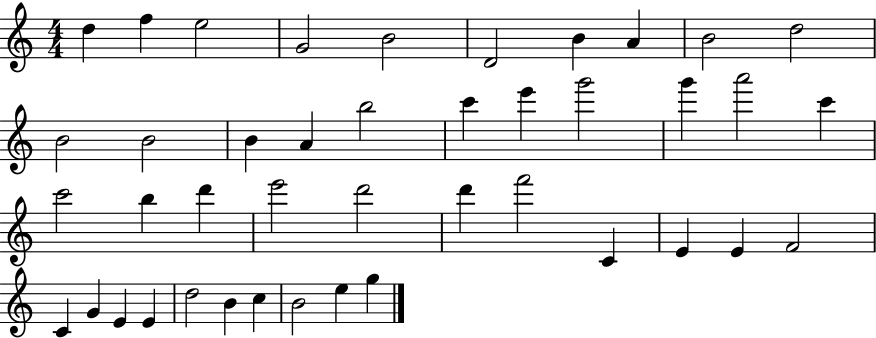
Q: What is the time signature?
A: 4/4